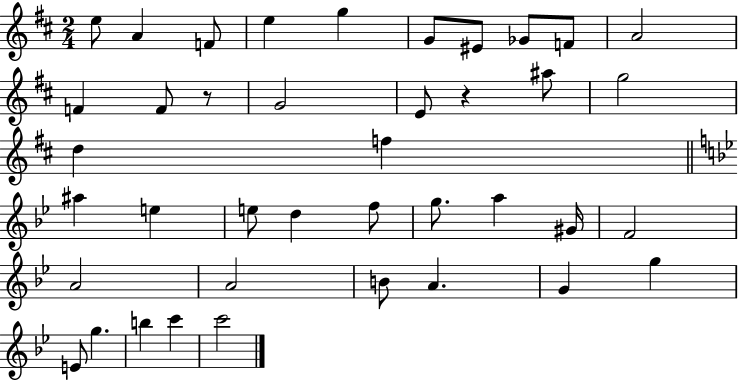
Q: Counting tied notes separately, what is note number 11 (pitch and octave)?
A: F4